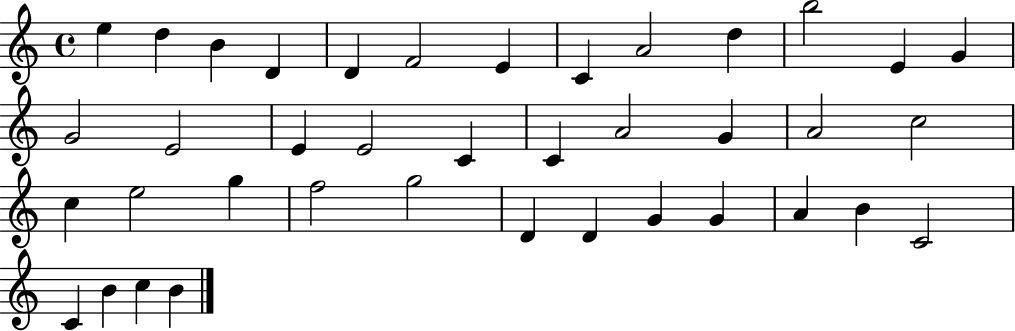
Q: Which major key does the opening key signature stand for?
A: C major